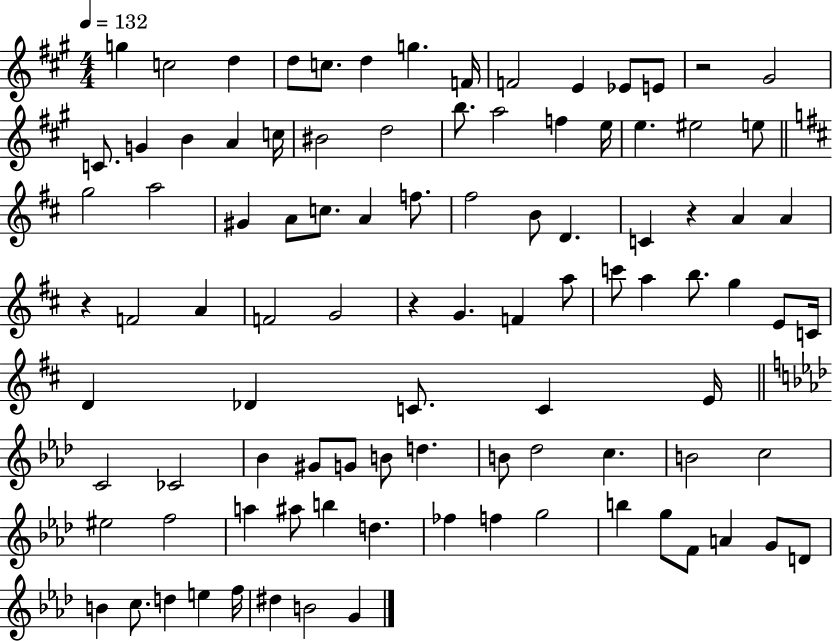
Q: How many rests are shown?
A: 4